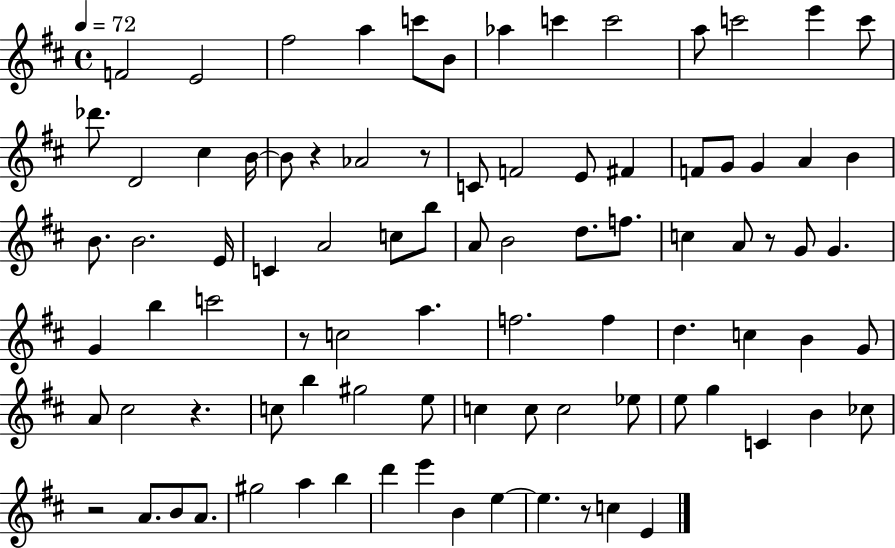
X:1
T:
M:C
L:1/8
Q:1/4=72
K:D
=F4 E4 | f4 a2 =c' B | _a2 =c'2 =c'4 | a =c'4 e'2 =c' |
_d'3/2 =D4 c2 B/2- | B z2 _A4 z | =C =F4 E ^F2 | =F G G2 A2 B2 |
B3/2 B6 E/2 | =C2 A4 =c b | A B4 d3/2 =f3/2 | =c2 A z G G3 |
G2 b2 =c'4 | z =c4 a3 | =f6 =f2 | d3 =c2 B2 G |
A c4 z3 | =c b2 ^g4 e | =c2 =c =c4 _e | e g2 =C2 B2 _c |
z4 A3/2 B A3/2 | ^g4 a2 b2 | d'2 e'2 B2 e2- | e3 z =c2 E2 |]